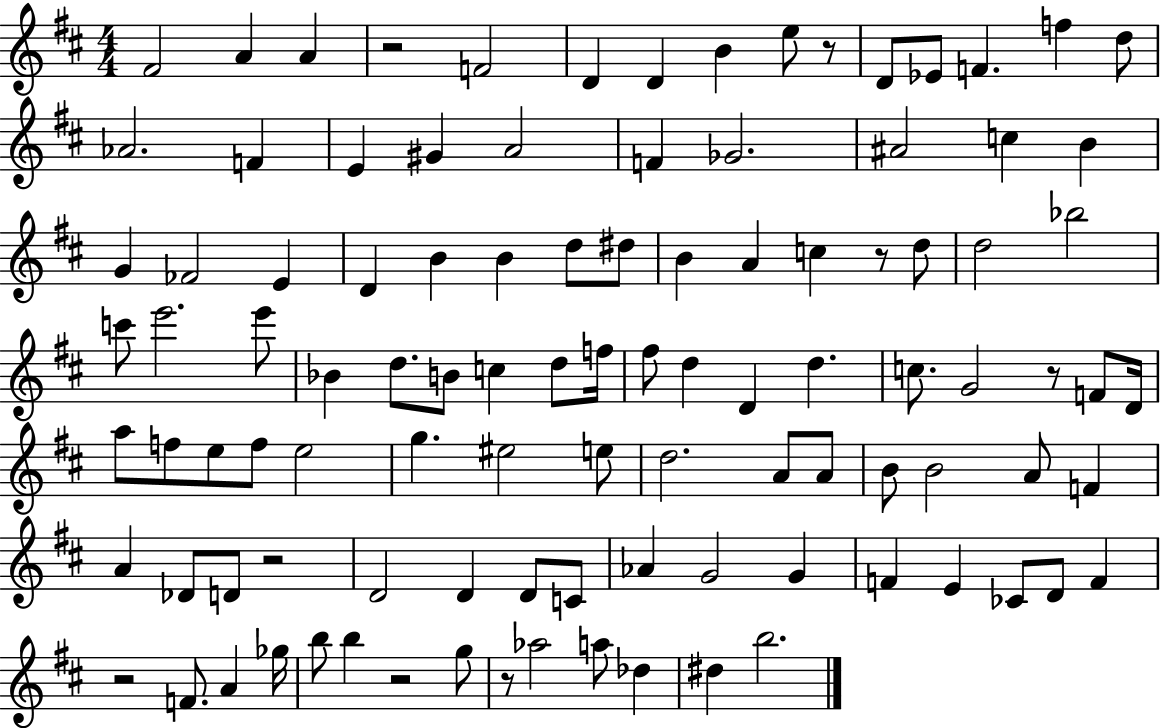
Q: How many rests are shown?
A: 8